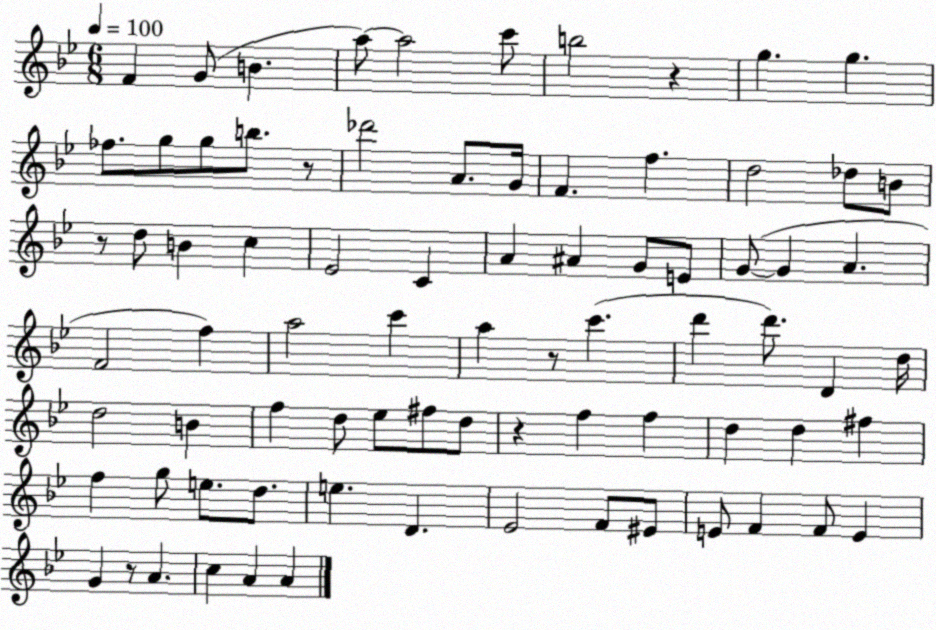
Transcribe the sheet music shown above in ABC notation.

X:1
T:
M:6/8
L:1/8
Q:1/4=100
K:Bb
F2 (G =B3 | a-) a4 c' | =b4 z2 | g3 g3 |
_f3/2 g g =b3/2 z | _d'4 A3/2 G/2 | F3 f3 | d4 _d =B |
z d =B2 c2 | E4 C2 | A2 ^A2 G =E | (G- G2 A3 |
F4 f2) | a4 c'2 | a2 z (c'3 | d'2 d'3/2) D2 d/2 |
d4 =B2 | f2 d e ^f d | z2 f2 f2 | d2 d2 ^f2 |
f2 g =e3/2 d3/2 | =e3 D3 | E4 F ^E | =E F2 F =E2 |
G2 z A3 | c2 A2 A2 |]